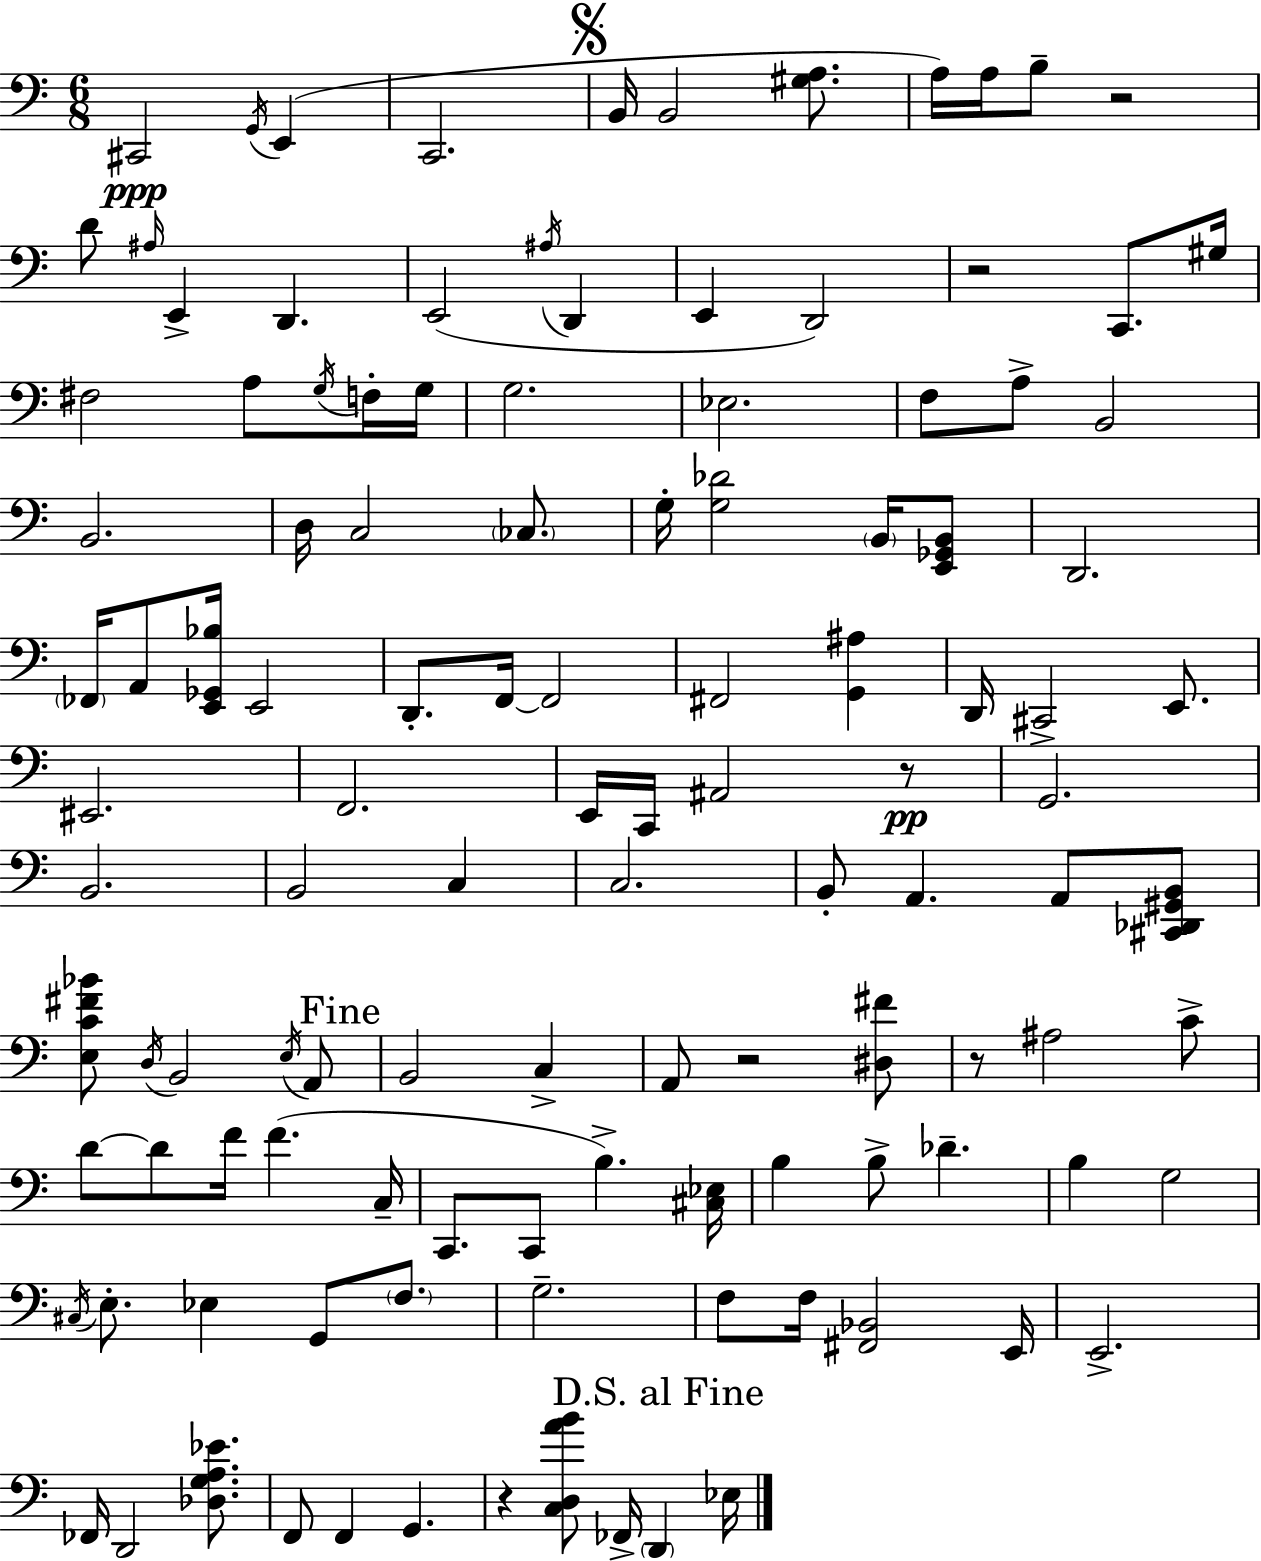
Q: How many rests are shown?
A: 6